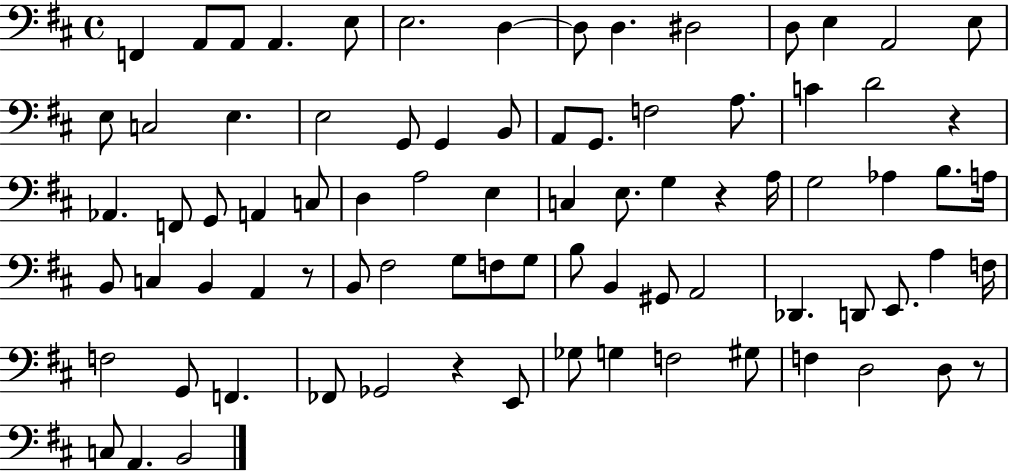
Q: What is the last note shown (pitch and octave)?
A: B2